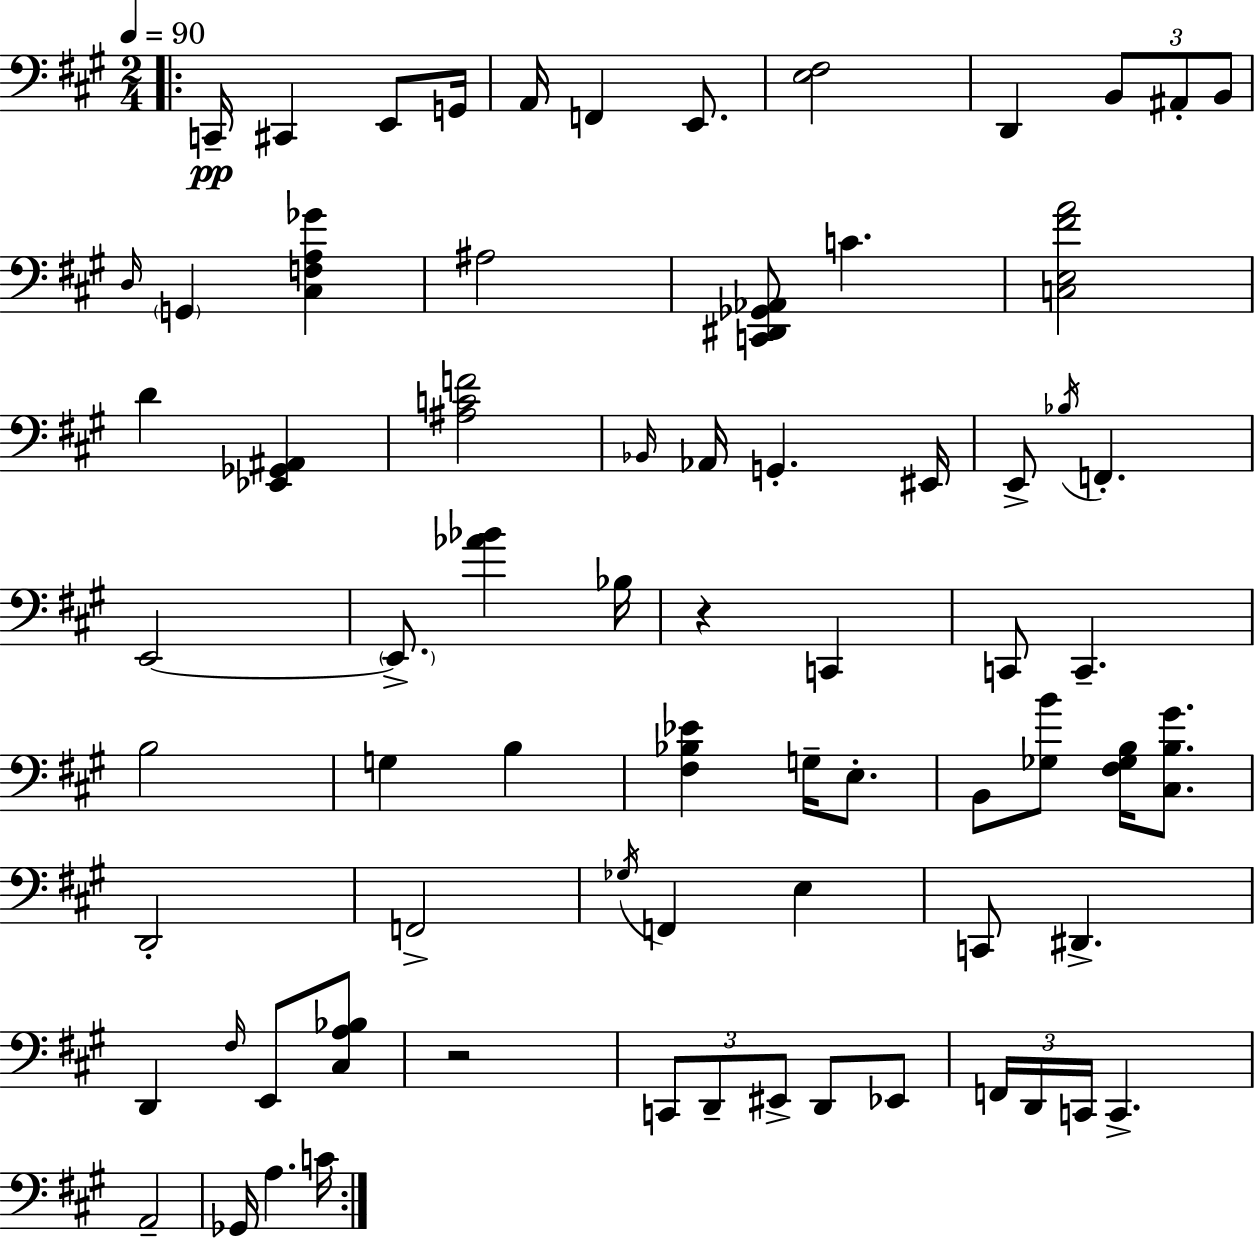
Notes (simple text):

C2/s C#2/q E2/e G2/s A2/s F2/q E2/e. [E3,F#3]/h D2/q 3(B2/e A#2/e B2/e) {D3/s} G2/q [C#3,F3,A3,Gb4]/q A#3/h [C2,D#2,Gb2,Ab2]/e C4/q. [C3,E3,F#4,A4]/h D4/q [Eb2,Gb2,A#2]/q [A#3,C4,F4]/h {Bb2/s} Ab2/s G2/q. E#2/s E2/e {Bb3/s} F2/q. E2/h E2/e. [Ab4,Bb4]/q Bb3/s R/q C2/q C2/e C2/q. B3/h G3/q B3/q [F#3,Bb3,Eb4]/q G3/s E3/e. B2/e [Gb3,B4]/e [F#3,Gb3,B3]/s [C#3,B3,G#4]/e. D2/h F2/h {Gb3/s} F2/q E3/q C2/e D#2/q. D2/q {F#3/s} E2/e [C#3,A3,Bb3]/e R/h 3(C2/e D2/e E#2/e) D2/e Eb2/e 3(F2/s D2/s C2/s) C2/q. A2/h Gb2/s A3/q. C4/s